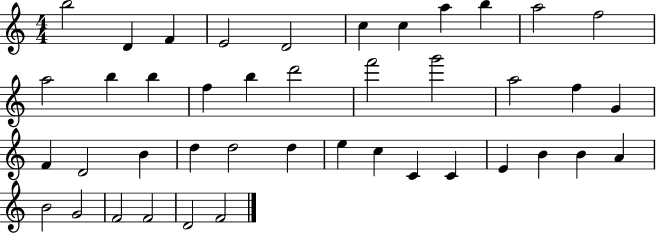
{
  \clef treble
  \numericTimeSignature
  \time 4/4
  \key c \major
  b''2 d'4 f'4 | e'2 d'2 | c''4 c''4 a''4 b''4 | a''2 f''2 | \break a''2 b''4 b''4 | f''4 b''4 d'''2 | f'''2 g'''2 | a''2 f''4 g'4 | \break f'4 d'2 b'4 | d''4 d''2 d''4 | e''4 c''4 c'4 c'4 | e'4 b'4 b'4 a'4 | \break b'2 g'2 | f'2 f'2 | d'2 f'2 | \bar "|."
}